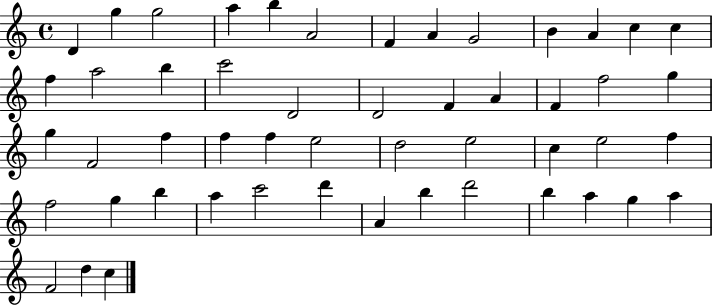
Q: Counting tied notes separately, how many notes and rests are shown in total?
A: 51